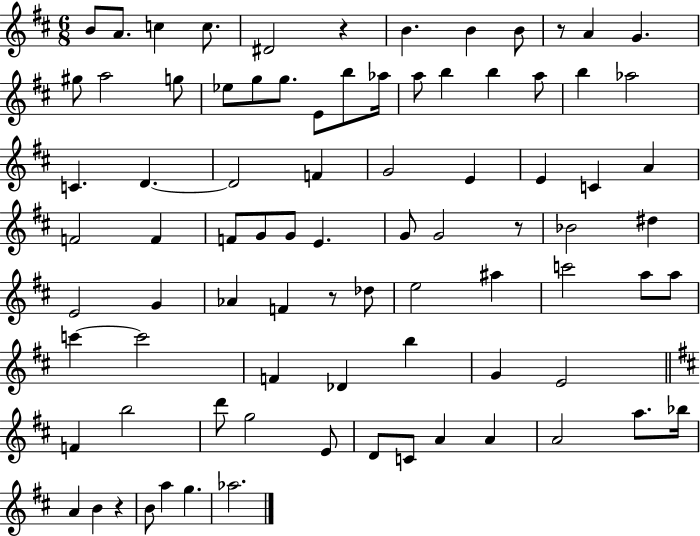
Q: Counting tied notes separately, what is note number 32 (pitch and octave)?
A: E4